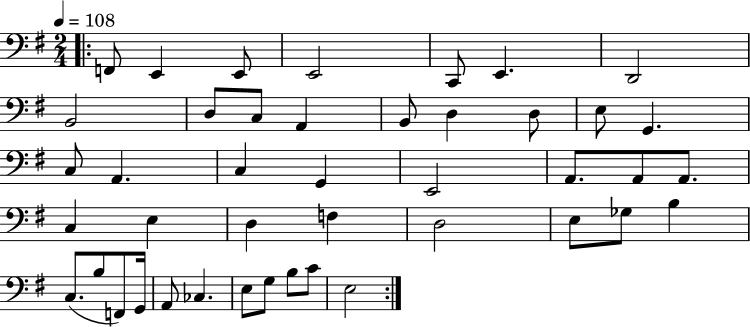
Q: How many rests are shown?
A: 0